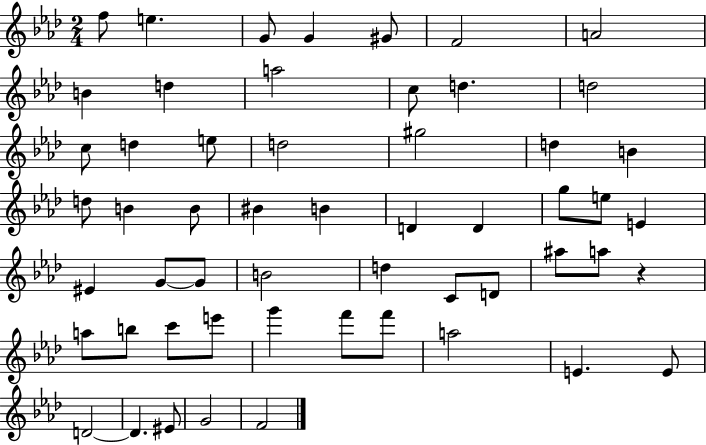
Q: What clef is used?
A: treble